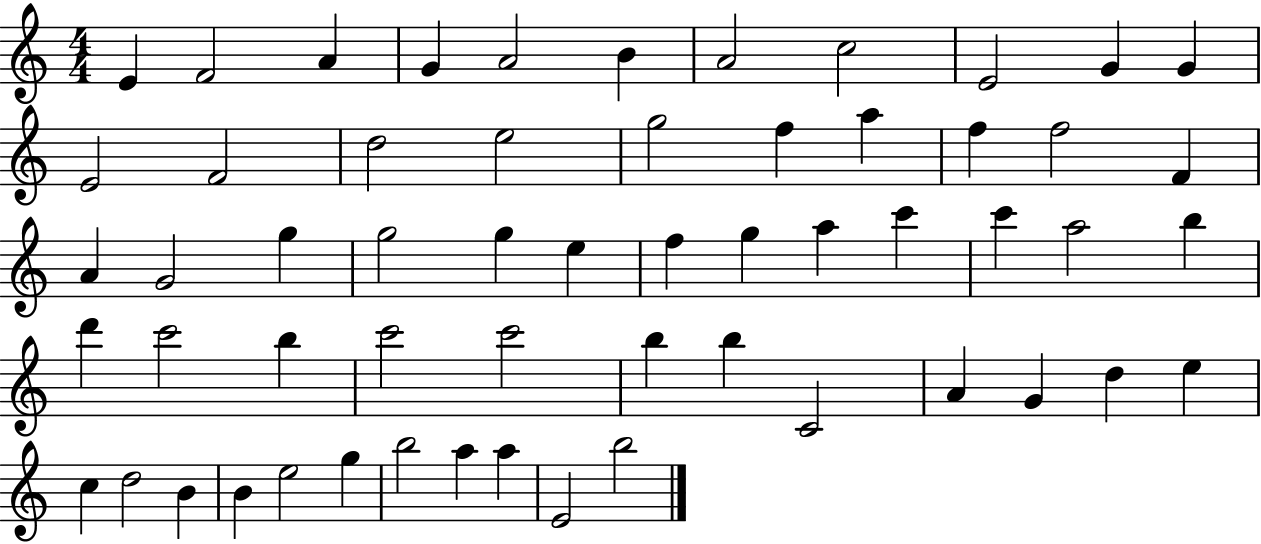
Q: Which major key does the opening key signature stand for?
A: C major